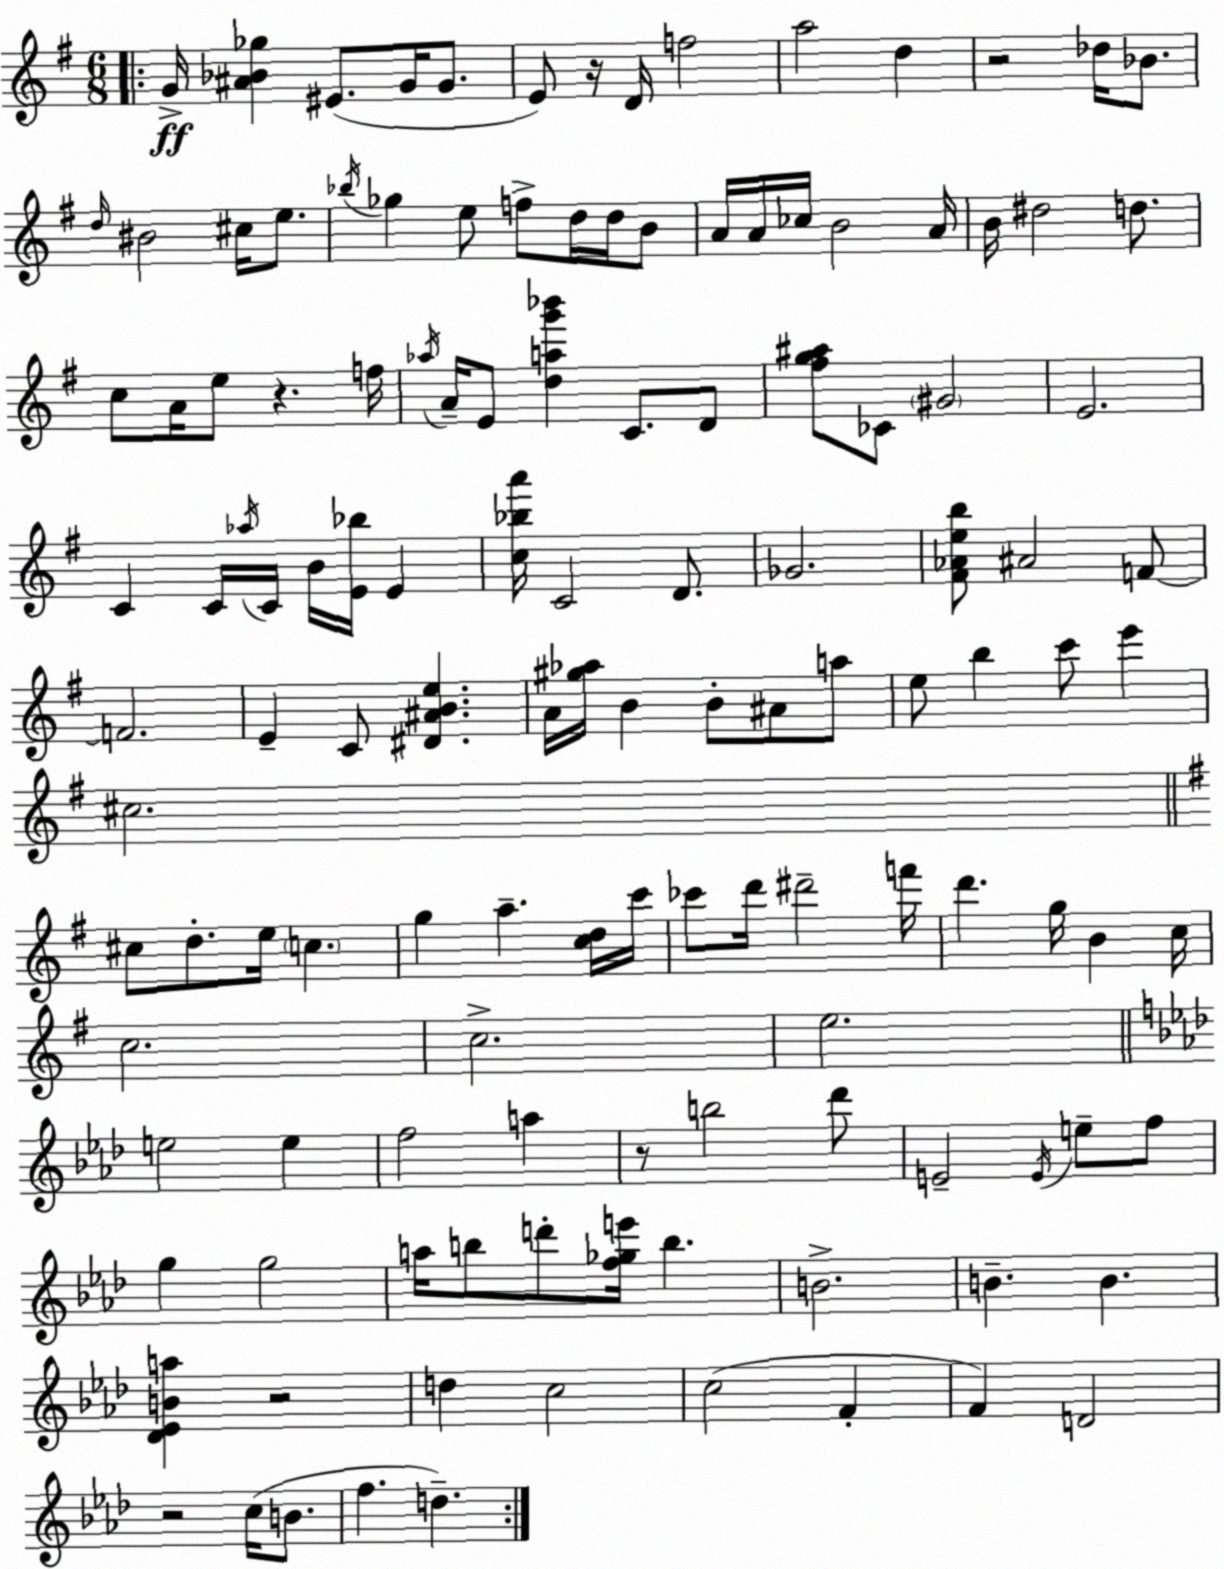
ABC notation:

X:1
T:
M:6/8
L:1/8
K:G
|: !ff!!accent!G/2 [^A_B_g]2 (^E3/2 =G/2 =G3/2 | E) z/2 D/2 =f4 | a4 d2 | z4 _d/2 _B3/2 |
{d/2} ^B4 ^c/2 e3/2 | {/_b/2} _g2 e !accent!=f d/2 d/2 =B | A/2 A/2 _c/2 B4 A/2 | B/2 ^d4 =d3/2 |
c A/2 e z3 =f/2 | {/_a/2} !tenuto!=A/2 E [d=ag'_b']2 C3/2 D | [fg^a] _C ^G4 | E6 |
C2 C/2 {/_a/2} C/2 B/2 [E_b]/2 E2 | [c_ba']/2 C4 D3/2 | _G6 | [F_Aeb] ^A4 =F- |
=F6 | !tenuto!E2 C [^D^ABe]3 | A/2 [^g_a]/2 B2 .B ^A =a | e b2 c' e'2 |
^c6 ||
K:Em
^c .d3/2 e/2 =c3 | g2 !tenuto!a3 [cd]/2 c'/2 | _c' d'/2 !tenuto!^d'4 =f'/2 | d'3 g/2 B2 c/2 |
c6 | !accent!c6 | e6 ||
K:Fm
=e4 =e2 | f4 =a2 | z =b4 d' | !tenuto!=E4 {/=E/2} !tenuto!=e f |
g2 g4 | =a/2 =b .=d' [f_g=e']/2 =b3 | !accent!=B6 | !tenuto!=B3 =B3 |
[DE=B=a]2 z4 | =d2 c4 | (c4 .F2 | F2) =D4 |
z4 (c/2 =B3/2 | f3 !tenuto!=d3) :|